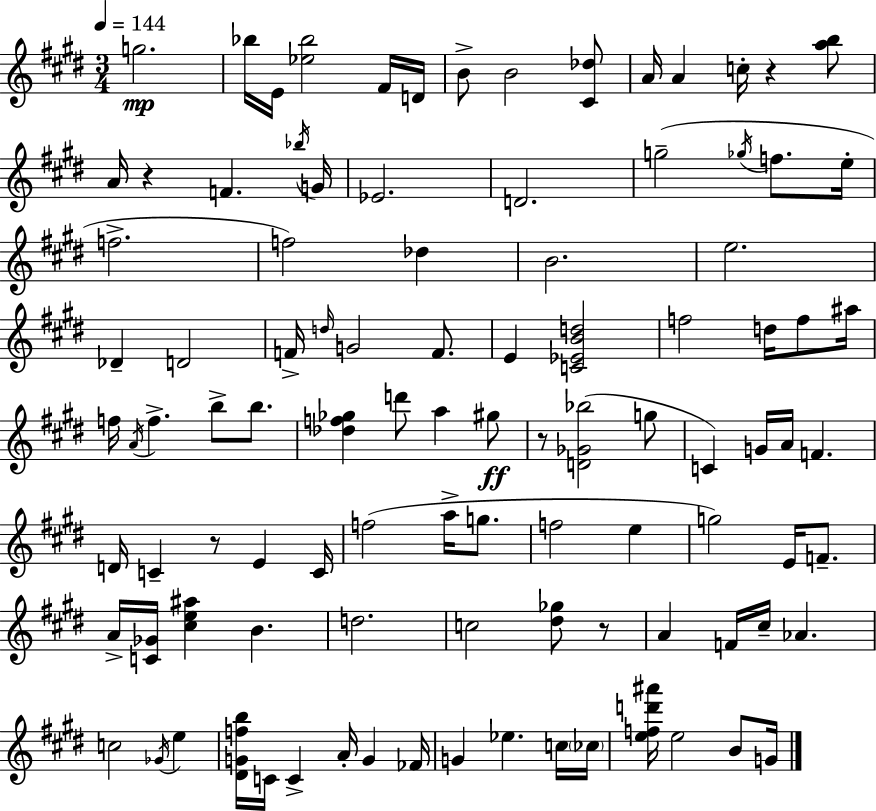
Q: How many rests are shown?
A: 5